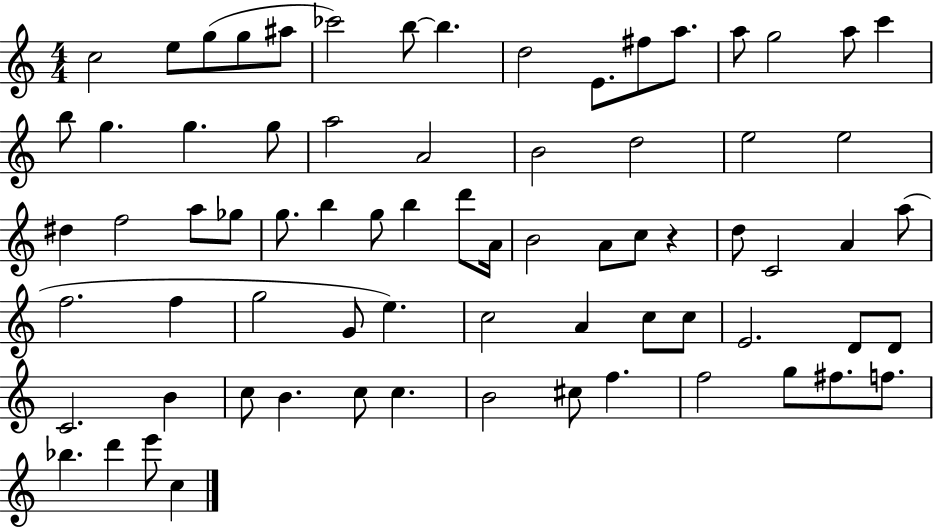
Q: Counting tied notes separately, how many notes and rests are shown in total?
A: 73